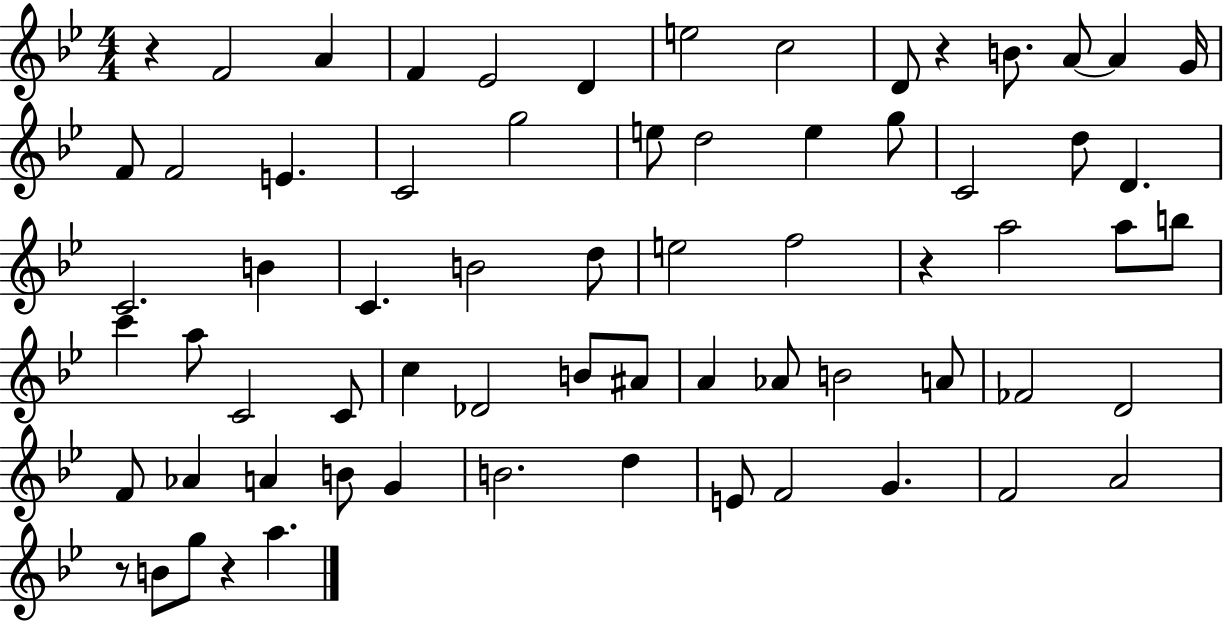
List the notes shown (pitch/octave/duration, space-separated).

R/q F4/h A4/q F4/q Eb4/h D4/q E5/h C5/h D4/e R/q B4/e. A4/e A4/q G4/s F4/e F4/h E4/q. C4/h G5/h E5/e D5/h E5/q G5/e C4/h D5/e D4/q. C4/h. B4/q C4/q. B4/h D5/e E5/h F5/h R/q A5/h A5/e B5/e C6/q A5/e C4/h C4/e C5/q Db4/h B4/e A#4/e A4/q Ab4/e B4/h A4/e Fb4/h D4/h F4/e Ab4/q A4/q B4/e G4/q B4/h. D5/q E4/e F4/h G4/q. F4/h A4/h R/e B4/e G5/e R/q A5/q.